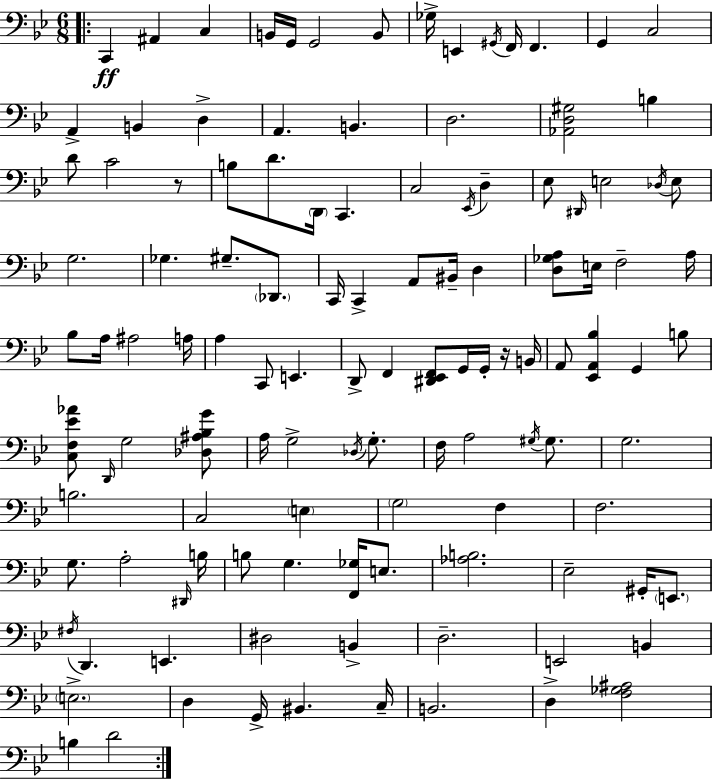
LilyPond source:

{
  \clef bass
  \numericTimeSignature
  \time 6/8
  \key bes \major
  \repeat volta 2 { \bar ".|:" c,4\ff ais,4 c4 | b,16 g,16 g,2 b,8 | ges16-> e,4 \acciaccatura { gis,16 } f,16 f,4. | g,4 c2 | \break a,4-> b,4 d4-> | a,4. b,4. | d2. | <aes, d gis>2 b4 | \break d'8 c'2 r8 | b8 d'8. \parenthesize d,16 c,4. | c2 \acciaccatura { ees,16 } d4-- | ees8 \grace { dis,16 } e2 \acciaccatura { des16 } e8 | \break g2. | ges4. gis8.-- \parenthesize des,8. | c,16 c,4-> a,8 bis,16-- d4 | <d ges a>8 e16 f2-- a16 | \break bes8 a16 ais2 a16 | a4 c,8 e,4. | d,8-> f,4 <dis, ees, f,>8 g,16 g,16-. r16 b,16 | a,8 <ees, a, bes>4 g,4 b8 | \break <c f ees' aes'>8 \grace { d,16 } g2 <des ais bes g'>8 | a16 g2-> \acciaccatura { des16 } g8.-. | f16 a2 \acciaccatura { gis16 } gis8. | g2. | \break b2. | c2 \parenthesize e4 | \parenthesize g2 f4 | f2. | \break g8. a2-. \grace { dis,16 } b16 | b8 g4. <f, ges>16 e8. | <aes b>2. | ees2-- gis,16-. \parenthesize e,8. | \break \acciaccatura { fis16 } d,4. e,4. | dis2 b,4-> | d2.-- | e,2 b,4 | \break \parenthesize e2.-> | d4 g,16-> bis,4. c16-- | b,2. | d4-> <f ges ais>2 | \break b4 d'2 | }
}